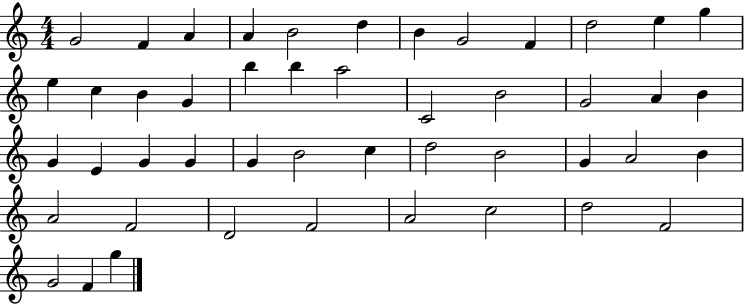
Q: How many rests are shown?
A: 0